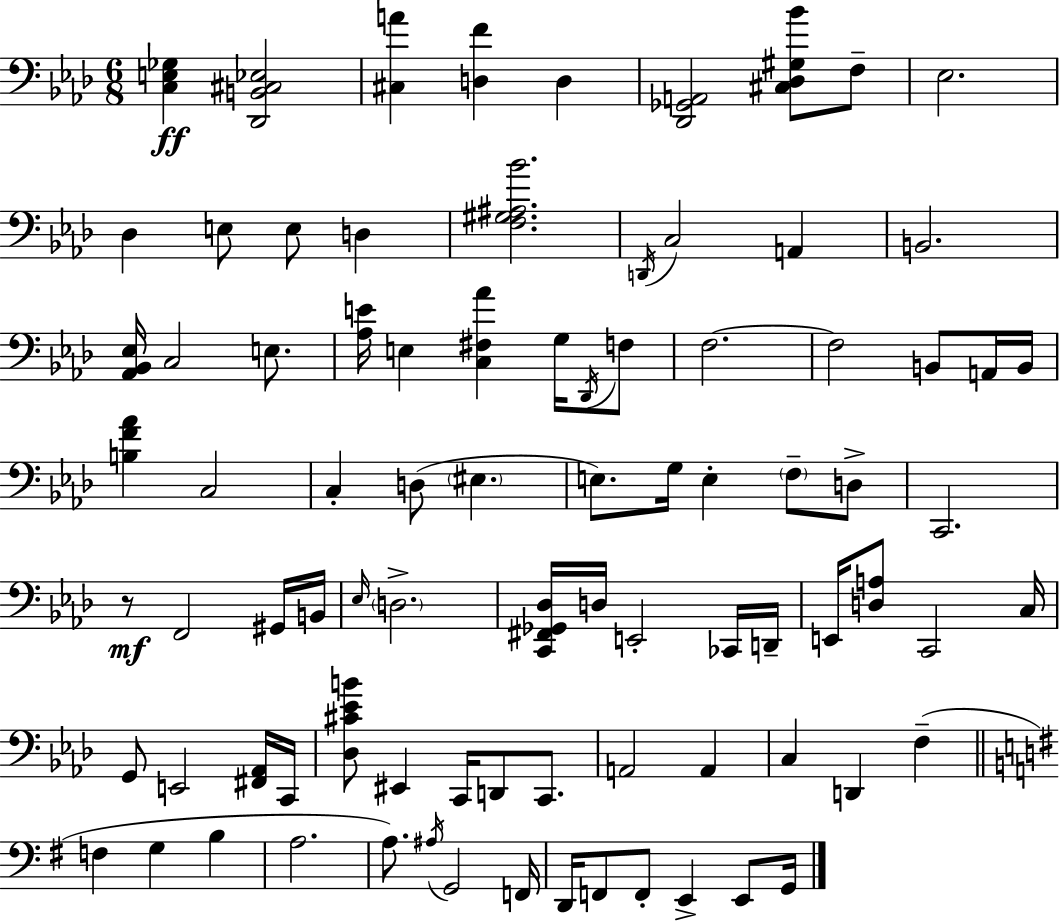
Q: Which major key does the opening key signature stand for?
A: Ab major